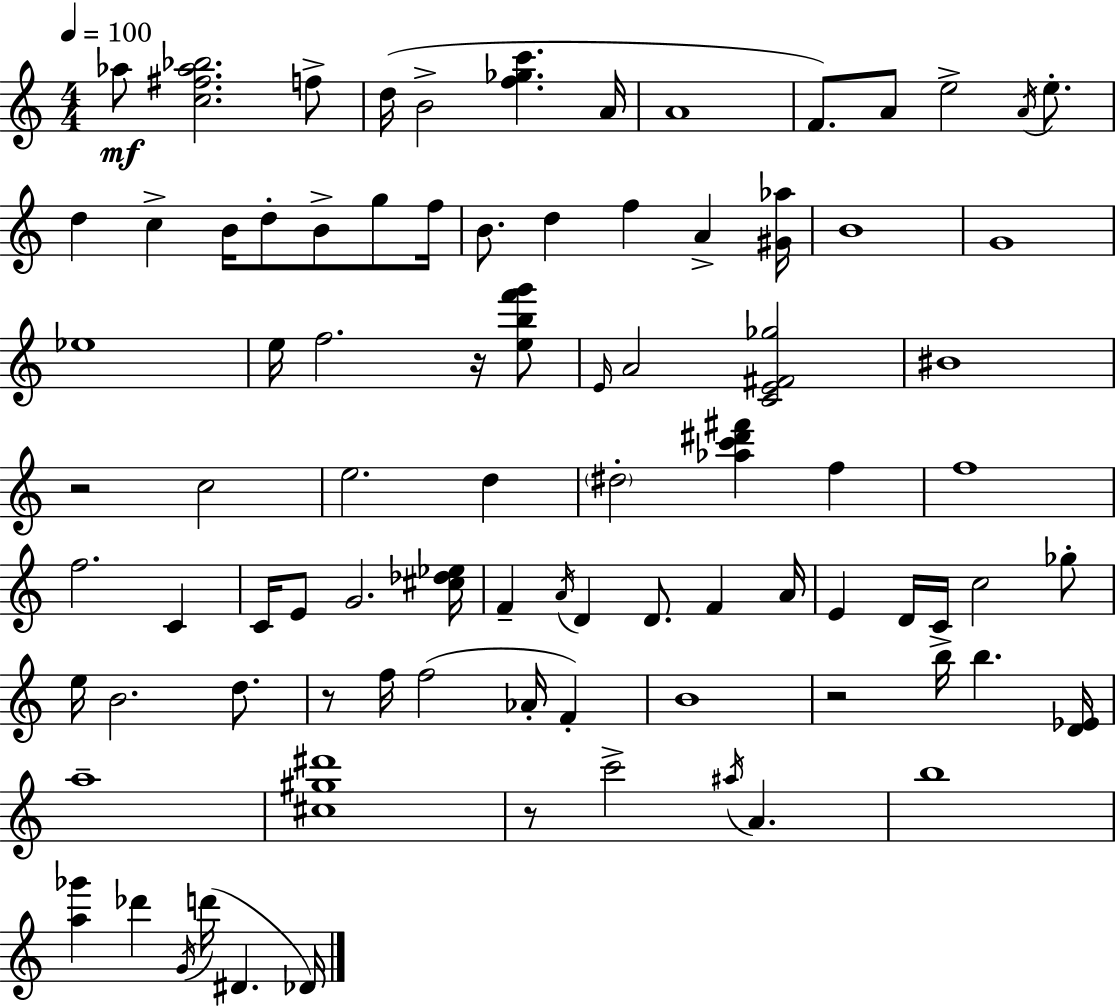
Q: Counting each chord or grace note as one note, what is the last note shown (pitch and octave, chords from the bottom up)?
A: Db4